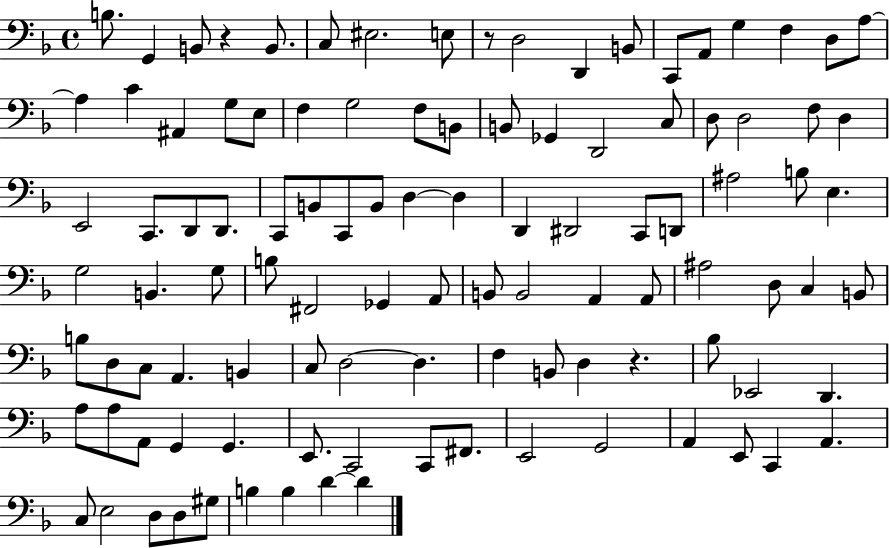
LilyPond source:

{
  \clef bass
  \time 4/4
  \defaultTimeSignature
  \key f \major
  b8. g,4 b,8 r4 b,8. | c8 eis2. e8 | r8 d2 d,4 b,8 | c,8 a,8 g4 f4 d8 a8~ | \break a4 c'4 ais,4 g8 e8 | f4 g2 f8 b,8 | b,8 ges,4 d,2 c8 | d8 d2 f8 d4 | \break e,2 c,8. d,8 d,8. | c,8 b,8 c,8 b,8 d4~ d4 | d,4 dis,2 c,8 d,8 | ais2 b8 e4. | \break g2 b,4. g8 | b8 fis,2 ges,4 a,8 | b,8 b,2 a,4 a,8 | ais2 d8 c4 b,8 | \break b8 d8 c8 a,4. b,4 | c8 d2~ d4. | f4 b,8 d4 r4. | bes8 ees,2 d,4. | \break a8 a8 a,8 g,4 g,4. | e,8. c,2 c,8 fis,8. | e,2 g,2 | a,4 e,8 c,4 a,4. | \break c8 e2 d8 d8 gis8 | b4 b4 d'4~ d'4 | \bar "|."
}